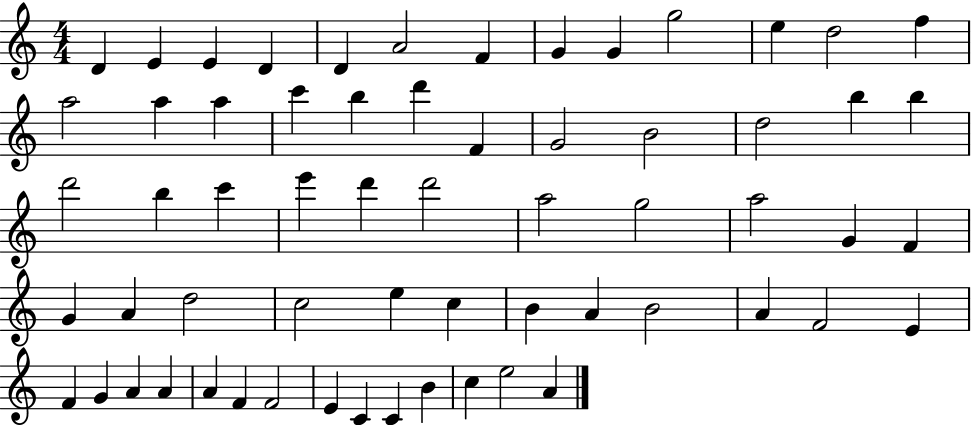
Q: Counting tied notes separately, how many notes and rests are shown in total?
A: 62